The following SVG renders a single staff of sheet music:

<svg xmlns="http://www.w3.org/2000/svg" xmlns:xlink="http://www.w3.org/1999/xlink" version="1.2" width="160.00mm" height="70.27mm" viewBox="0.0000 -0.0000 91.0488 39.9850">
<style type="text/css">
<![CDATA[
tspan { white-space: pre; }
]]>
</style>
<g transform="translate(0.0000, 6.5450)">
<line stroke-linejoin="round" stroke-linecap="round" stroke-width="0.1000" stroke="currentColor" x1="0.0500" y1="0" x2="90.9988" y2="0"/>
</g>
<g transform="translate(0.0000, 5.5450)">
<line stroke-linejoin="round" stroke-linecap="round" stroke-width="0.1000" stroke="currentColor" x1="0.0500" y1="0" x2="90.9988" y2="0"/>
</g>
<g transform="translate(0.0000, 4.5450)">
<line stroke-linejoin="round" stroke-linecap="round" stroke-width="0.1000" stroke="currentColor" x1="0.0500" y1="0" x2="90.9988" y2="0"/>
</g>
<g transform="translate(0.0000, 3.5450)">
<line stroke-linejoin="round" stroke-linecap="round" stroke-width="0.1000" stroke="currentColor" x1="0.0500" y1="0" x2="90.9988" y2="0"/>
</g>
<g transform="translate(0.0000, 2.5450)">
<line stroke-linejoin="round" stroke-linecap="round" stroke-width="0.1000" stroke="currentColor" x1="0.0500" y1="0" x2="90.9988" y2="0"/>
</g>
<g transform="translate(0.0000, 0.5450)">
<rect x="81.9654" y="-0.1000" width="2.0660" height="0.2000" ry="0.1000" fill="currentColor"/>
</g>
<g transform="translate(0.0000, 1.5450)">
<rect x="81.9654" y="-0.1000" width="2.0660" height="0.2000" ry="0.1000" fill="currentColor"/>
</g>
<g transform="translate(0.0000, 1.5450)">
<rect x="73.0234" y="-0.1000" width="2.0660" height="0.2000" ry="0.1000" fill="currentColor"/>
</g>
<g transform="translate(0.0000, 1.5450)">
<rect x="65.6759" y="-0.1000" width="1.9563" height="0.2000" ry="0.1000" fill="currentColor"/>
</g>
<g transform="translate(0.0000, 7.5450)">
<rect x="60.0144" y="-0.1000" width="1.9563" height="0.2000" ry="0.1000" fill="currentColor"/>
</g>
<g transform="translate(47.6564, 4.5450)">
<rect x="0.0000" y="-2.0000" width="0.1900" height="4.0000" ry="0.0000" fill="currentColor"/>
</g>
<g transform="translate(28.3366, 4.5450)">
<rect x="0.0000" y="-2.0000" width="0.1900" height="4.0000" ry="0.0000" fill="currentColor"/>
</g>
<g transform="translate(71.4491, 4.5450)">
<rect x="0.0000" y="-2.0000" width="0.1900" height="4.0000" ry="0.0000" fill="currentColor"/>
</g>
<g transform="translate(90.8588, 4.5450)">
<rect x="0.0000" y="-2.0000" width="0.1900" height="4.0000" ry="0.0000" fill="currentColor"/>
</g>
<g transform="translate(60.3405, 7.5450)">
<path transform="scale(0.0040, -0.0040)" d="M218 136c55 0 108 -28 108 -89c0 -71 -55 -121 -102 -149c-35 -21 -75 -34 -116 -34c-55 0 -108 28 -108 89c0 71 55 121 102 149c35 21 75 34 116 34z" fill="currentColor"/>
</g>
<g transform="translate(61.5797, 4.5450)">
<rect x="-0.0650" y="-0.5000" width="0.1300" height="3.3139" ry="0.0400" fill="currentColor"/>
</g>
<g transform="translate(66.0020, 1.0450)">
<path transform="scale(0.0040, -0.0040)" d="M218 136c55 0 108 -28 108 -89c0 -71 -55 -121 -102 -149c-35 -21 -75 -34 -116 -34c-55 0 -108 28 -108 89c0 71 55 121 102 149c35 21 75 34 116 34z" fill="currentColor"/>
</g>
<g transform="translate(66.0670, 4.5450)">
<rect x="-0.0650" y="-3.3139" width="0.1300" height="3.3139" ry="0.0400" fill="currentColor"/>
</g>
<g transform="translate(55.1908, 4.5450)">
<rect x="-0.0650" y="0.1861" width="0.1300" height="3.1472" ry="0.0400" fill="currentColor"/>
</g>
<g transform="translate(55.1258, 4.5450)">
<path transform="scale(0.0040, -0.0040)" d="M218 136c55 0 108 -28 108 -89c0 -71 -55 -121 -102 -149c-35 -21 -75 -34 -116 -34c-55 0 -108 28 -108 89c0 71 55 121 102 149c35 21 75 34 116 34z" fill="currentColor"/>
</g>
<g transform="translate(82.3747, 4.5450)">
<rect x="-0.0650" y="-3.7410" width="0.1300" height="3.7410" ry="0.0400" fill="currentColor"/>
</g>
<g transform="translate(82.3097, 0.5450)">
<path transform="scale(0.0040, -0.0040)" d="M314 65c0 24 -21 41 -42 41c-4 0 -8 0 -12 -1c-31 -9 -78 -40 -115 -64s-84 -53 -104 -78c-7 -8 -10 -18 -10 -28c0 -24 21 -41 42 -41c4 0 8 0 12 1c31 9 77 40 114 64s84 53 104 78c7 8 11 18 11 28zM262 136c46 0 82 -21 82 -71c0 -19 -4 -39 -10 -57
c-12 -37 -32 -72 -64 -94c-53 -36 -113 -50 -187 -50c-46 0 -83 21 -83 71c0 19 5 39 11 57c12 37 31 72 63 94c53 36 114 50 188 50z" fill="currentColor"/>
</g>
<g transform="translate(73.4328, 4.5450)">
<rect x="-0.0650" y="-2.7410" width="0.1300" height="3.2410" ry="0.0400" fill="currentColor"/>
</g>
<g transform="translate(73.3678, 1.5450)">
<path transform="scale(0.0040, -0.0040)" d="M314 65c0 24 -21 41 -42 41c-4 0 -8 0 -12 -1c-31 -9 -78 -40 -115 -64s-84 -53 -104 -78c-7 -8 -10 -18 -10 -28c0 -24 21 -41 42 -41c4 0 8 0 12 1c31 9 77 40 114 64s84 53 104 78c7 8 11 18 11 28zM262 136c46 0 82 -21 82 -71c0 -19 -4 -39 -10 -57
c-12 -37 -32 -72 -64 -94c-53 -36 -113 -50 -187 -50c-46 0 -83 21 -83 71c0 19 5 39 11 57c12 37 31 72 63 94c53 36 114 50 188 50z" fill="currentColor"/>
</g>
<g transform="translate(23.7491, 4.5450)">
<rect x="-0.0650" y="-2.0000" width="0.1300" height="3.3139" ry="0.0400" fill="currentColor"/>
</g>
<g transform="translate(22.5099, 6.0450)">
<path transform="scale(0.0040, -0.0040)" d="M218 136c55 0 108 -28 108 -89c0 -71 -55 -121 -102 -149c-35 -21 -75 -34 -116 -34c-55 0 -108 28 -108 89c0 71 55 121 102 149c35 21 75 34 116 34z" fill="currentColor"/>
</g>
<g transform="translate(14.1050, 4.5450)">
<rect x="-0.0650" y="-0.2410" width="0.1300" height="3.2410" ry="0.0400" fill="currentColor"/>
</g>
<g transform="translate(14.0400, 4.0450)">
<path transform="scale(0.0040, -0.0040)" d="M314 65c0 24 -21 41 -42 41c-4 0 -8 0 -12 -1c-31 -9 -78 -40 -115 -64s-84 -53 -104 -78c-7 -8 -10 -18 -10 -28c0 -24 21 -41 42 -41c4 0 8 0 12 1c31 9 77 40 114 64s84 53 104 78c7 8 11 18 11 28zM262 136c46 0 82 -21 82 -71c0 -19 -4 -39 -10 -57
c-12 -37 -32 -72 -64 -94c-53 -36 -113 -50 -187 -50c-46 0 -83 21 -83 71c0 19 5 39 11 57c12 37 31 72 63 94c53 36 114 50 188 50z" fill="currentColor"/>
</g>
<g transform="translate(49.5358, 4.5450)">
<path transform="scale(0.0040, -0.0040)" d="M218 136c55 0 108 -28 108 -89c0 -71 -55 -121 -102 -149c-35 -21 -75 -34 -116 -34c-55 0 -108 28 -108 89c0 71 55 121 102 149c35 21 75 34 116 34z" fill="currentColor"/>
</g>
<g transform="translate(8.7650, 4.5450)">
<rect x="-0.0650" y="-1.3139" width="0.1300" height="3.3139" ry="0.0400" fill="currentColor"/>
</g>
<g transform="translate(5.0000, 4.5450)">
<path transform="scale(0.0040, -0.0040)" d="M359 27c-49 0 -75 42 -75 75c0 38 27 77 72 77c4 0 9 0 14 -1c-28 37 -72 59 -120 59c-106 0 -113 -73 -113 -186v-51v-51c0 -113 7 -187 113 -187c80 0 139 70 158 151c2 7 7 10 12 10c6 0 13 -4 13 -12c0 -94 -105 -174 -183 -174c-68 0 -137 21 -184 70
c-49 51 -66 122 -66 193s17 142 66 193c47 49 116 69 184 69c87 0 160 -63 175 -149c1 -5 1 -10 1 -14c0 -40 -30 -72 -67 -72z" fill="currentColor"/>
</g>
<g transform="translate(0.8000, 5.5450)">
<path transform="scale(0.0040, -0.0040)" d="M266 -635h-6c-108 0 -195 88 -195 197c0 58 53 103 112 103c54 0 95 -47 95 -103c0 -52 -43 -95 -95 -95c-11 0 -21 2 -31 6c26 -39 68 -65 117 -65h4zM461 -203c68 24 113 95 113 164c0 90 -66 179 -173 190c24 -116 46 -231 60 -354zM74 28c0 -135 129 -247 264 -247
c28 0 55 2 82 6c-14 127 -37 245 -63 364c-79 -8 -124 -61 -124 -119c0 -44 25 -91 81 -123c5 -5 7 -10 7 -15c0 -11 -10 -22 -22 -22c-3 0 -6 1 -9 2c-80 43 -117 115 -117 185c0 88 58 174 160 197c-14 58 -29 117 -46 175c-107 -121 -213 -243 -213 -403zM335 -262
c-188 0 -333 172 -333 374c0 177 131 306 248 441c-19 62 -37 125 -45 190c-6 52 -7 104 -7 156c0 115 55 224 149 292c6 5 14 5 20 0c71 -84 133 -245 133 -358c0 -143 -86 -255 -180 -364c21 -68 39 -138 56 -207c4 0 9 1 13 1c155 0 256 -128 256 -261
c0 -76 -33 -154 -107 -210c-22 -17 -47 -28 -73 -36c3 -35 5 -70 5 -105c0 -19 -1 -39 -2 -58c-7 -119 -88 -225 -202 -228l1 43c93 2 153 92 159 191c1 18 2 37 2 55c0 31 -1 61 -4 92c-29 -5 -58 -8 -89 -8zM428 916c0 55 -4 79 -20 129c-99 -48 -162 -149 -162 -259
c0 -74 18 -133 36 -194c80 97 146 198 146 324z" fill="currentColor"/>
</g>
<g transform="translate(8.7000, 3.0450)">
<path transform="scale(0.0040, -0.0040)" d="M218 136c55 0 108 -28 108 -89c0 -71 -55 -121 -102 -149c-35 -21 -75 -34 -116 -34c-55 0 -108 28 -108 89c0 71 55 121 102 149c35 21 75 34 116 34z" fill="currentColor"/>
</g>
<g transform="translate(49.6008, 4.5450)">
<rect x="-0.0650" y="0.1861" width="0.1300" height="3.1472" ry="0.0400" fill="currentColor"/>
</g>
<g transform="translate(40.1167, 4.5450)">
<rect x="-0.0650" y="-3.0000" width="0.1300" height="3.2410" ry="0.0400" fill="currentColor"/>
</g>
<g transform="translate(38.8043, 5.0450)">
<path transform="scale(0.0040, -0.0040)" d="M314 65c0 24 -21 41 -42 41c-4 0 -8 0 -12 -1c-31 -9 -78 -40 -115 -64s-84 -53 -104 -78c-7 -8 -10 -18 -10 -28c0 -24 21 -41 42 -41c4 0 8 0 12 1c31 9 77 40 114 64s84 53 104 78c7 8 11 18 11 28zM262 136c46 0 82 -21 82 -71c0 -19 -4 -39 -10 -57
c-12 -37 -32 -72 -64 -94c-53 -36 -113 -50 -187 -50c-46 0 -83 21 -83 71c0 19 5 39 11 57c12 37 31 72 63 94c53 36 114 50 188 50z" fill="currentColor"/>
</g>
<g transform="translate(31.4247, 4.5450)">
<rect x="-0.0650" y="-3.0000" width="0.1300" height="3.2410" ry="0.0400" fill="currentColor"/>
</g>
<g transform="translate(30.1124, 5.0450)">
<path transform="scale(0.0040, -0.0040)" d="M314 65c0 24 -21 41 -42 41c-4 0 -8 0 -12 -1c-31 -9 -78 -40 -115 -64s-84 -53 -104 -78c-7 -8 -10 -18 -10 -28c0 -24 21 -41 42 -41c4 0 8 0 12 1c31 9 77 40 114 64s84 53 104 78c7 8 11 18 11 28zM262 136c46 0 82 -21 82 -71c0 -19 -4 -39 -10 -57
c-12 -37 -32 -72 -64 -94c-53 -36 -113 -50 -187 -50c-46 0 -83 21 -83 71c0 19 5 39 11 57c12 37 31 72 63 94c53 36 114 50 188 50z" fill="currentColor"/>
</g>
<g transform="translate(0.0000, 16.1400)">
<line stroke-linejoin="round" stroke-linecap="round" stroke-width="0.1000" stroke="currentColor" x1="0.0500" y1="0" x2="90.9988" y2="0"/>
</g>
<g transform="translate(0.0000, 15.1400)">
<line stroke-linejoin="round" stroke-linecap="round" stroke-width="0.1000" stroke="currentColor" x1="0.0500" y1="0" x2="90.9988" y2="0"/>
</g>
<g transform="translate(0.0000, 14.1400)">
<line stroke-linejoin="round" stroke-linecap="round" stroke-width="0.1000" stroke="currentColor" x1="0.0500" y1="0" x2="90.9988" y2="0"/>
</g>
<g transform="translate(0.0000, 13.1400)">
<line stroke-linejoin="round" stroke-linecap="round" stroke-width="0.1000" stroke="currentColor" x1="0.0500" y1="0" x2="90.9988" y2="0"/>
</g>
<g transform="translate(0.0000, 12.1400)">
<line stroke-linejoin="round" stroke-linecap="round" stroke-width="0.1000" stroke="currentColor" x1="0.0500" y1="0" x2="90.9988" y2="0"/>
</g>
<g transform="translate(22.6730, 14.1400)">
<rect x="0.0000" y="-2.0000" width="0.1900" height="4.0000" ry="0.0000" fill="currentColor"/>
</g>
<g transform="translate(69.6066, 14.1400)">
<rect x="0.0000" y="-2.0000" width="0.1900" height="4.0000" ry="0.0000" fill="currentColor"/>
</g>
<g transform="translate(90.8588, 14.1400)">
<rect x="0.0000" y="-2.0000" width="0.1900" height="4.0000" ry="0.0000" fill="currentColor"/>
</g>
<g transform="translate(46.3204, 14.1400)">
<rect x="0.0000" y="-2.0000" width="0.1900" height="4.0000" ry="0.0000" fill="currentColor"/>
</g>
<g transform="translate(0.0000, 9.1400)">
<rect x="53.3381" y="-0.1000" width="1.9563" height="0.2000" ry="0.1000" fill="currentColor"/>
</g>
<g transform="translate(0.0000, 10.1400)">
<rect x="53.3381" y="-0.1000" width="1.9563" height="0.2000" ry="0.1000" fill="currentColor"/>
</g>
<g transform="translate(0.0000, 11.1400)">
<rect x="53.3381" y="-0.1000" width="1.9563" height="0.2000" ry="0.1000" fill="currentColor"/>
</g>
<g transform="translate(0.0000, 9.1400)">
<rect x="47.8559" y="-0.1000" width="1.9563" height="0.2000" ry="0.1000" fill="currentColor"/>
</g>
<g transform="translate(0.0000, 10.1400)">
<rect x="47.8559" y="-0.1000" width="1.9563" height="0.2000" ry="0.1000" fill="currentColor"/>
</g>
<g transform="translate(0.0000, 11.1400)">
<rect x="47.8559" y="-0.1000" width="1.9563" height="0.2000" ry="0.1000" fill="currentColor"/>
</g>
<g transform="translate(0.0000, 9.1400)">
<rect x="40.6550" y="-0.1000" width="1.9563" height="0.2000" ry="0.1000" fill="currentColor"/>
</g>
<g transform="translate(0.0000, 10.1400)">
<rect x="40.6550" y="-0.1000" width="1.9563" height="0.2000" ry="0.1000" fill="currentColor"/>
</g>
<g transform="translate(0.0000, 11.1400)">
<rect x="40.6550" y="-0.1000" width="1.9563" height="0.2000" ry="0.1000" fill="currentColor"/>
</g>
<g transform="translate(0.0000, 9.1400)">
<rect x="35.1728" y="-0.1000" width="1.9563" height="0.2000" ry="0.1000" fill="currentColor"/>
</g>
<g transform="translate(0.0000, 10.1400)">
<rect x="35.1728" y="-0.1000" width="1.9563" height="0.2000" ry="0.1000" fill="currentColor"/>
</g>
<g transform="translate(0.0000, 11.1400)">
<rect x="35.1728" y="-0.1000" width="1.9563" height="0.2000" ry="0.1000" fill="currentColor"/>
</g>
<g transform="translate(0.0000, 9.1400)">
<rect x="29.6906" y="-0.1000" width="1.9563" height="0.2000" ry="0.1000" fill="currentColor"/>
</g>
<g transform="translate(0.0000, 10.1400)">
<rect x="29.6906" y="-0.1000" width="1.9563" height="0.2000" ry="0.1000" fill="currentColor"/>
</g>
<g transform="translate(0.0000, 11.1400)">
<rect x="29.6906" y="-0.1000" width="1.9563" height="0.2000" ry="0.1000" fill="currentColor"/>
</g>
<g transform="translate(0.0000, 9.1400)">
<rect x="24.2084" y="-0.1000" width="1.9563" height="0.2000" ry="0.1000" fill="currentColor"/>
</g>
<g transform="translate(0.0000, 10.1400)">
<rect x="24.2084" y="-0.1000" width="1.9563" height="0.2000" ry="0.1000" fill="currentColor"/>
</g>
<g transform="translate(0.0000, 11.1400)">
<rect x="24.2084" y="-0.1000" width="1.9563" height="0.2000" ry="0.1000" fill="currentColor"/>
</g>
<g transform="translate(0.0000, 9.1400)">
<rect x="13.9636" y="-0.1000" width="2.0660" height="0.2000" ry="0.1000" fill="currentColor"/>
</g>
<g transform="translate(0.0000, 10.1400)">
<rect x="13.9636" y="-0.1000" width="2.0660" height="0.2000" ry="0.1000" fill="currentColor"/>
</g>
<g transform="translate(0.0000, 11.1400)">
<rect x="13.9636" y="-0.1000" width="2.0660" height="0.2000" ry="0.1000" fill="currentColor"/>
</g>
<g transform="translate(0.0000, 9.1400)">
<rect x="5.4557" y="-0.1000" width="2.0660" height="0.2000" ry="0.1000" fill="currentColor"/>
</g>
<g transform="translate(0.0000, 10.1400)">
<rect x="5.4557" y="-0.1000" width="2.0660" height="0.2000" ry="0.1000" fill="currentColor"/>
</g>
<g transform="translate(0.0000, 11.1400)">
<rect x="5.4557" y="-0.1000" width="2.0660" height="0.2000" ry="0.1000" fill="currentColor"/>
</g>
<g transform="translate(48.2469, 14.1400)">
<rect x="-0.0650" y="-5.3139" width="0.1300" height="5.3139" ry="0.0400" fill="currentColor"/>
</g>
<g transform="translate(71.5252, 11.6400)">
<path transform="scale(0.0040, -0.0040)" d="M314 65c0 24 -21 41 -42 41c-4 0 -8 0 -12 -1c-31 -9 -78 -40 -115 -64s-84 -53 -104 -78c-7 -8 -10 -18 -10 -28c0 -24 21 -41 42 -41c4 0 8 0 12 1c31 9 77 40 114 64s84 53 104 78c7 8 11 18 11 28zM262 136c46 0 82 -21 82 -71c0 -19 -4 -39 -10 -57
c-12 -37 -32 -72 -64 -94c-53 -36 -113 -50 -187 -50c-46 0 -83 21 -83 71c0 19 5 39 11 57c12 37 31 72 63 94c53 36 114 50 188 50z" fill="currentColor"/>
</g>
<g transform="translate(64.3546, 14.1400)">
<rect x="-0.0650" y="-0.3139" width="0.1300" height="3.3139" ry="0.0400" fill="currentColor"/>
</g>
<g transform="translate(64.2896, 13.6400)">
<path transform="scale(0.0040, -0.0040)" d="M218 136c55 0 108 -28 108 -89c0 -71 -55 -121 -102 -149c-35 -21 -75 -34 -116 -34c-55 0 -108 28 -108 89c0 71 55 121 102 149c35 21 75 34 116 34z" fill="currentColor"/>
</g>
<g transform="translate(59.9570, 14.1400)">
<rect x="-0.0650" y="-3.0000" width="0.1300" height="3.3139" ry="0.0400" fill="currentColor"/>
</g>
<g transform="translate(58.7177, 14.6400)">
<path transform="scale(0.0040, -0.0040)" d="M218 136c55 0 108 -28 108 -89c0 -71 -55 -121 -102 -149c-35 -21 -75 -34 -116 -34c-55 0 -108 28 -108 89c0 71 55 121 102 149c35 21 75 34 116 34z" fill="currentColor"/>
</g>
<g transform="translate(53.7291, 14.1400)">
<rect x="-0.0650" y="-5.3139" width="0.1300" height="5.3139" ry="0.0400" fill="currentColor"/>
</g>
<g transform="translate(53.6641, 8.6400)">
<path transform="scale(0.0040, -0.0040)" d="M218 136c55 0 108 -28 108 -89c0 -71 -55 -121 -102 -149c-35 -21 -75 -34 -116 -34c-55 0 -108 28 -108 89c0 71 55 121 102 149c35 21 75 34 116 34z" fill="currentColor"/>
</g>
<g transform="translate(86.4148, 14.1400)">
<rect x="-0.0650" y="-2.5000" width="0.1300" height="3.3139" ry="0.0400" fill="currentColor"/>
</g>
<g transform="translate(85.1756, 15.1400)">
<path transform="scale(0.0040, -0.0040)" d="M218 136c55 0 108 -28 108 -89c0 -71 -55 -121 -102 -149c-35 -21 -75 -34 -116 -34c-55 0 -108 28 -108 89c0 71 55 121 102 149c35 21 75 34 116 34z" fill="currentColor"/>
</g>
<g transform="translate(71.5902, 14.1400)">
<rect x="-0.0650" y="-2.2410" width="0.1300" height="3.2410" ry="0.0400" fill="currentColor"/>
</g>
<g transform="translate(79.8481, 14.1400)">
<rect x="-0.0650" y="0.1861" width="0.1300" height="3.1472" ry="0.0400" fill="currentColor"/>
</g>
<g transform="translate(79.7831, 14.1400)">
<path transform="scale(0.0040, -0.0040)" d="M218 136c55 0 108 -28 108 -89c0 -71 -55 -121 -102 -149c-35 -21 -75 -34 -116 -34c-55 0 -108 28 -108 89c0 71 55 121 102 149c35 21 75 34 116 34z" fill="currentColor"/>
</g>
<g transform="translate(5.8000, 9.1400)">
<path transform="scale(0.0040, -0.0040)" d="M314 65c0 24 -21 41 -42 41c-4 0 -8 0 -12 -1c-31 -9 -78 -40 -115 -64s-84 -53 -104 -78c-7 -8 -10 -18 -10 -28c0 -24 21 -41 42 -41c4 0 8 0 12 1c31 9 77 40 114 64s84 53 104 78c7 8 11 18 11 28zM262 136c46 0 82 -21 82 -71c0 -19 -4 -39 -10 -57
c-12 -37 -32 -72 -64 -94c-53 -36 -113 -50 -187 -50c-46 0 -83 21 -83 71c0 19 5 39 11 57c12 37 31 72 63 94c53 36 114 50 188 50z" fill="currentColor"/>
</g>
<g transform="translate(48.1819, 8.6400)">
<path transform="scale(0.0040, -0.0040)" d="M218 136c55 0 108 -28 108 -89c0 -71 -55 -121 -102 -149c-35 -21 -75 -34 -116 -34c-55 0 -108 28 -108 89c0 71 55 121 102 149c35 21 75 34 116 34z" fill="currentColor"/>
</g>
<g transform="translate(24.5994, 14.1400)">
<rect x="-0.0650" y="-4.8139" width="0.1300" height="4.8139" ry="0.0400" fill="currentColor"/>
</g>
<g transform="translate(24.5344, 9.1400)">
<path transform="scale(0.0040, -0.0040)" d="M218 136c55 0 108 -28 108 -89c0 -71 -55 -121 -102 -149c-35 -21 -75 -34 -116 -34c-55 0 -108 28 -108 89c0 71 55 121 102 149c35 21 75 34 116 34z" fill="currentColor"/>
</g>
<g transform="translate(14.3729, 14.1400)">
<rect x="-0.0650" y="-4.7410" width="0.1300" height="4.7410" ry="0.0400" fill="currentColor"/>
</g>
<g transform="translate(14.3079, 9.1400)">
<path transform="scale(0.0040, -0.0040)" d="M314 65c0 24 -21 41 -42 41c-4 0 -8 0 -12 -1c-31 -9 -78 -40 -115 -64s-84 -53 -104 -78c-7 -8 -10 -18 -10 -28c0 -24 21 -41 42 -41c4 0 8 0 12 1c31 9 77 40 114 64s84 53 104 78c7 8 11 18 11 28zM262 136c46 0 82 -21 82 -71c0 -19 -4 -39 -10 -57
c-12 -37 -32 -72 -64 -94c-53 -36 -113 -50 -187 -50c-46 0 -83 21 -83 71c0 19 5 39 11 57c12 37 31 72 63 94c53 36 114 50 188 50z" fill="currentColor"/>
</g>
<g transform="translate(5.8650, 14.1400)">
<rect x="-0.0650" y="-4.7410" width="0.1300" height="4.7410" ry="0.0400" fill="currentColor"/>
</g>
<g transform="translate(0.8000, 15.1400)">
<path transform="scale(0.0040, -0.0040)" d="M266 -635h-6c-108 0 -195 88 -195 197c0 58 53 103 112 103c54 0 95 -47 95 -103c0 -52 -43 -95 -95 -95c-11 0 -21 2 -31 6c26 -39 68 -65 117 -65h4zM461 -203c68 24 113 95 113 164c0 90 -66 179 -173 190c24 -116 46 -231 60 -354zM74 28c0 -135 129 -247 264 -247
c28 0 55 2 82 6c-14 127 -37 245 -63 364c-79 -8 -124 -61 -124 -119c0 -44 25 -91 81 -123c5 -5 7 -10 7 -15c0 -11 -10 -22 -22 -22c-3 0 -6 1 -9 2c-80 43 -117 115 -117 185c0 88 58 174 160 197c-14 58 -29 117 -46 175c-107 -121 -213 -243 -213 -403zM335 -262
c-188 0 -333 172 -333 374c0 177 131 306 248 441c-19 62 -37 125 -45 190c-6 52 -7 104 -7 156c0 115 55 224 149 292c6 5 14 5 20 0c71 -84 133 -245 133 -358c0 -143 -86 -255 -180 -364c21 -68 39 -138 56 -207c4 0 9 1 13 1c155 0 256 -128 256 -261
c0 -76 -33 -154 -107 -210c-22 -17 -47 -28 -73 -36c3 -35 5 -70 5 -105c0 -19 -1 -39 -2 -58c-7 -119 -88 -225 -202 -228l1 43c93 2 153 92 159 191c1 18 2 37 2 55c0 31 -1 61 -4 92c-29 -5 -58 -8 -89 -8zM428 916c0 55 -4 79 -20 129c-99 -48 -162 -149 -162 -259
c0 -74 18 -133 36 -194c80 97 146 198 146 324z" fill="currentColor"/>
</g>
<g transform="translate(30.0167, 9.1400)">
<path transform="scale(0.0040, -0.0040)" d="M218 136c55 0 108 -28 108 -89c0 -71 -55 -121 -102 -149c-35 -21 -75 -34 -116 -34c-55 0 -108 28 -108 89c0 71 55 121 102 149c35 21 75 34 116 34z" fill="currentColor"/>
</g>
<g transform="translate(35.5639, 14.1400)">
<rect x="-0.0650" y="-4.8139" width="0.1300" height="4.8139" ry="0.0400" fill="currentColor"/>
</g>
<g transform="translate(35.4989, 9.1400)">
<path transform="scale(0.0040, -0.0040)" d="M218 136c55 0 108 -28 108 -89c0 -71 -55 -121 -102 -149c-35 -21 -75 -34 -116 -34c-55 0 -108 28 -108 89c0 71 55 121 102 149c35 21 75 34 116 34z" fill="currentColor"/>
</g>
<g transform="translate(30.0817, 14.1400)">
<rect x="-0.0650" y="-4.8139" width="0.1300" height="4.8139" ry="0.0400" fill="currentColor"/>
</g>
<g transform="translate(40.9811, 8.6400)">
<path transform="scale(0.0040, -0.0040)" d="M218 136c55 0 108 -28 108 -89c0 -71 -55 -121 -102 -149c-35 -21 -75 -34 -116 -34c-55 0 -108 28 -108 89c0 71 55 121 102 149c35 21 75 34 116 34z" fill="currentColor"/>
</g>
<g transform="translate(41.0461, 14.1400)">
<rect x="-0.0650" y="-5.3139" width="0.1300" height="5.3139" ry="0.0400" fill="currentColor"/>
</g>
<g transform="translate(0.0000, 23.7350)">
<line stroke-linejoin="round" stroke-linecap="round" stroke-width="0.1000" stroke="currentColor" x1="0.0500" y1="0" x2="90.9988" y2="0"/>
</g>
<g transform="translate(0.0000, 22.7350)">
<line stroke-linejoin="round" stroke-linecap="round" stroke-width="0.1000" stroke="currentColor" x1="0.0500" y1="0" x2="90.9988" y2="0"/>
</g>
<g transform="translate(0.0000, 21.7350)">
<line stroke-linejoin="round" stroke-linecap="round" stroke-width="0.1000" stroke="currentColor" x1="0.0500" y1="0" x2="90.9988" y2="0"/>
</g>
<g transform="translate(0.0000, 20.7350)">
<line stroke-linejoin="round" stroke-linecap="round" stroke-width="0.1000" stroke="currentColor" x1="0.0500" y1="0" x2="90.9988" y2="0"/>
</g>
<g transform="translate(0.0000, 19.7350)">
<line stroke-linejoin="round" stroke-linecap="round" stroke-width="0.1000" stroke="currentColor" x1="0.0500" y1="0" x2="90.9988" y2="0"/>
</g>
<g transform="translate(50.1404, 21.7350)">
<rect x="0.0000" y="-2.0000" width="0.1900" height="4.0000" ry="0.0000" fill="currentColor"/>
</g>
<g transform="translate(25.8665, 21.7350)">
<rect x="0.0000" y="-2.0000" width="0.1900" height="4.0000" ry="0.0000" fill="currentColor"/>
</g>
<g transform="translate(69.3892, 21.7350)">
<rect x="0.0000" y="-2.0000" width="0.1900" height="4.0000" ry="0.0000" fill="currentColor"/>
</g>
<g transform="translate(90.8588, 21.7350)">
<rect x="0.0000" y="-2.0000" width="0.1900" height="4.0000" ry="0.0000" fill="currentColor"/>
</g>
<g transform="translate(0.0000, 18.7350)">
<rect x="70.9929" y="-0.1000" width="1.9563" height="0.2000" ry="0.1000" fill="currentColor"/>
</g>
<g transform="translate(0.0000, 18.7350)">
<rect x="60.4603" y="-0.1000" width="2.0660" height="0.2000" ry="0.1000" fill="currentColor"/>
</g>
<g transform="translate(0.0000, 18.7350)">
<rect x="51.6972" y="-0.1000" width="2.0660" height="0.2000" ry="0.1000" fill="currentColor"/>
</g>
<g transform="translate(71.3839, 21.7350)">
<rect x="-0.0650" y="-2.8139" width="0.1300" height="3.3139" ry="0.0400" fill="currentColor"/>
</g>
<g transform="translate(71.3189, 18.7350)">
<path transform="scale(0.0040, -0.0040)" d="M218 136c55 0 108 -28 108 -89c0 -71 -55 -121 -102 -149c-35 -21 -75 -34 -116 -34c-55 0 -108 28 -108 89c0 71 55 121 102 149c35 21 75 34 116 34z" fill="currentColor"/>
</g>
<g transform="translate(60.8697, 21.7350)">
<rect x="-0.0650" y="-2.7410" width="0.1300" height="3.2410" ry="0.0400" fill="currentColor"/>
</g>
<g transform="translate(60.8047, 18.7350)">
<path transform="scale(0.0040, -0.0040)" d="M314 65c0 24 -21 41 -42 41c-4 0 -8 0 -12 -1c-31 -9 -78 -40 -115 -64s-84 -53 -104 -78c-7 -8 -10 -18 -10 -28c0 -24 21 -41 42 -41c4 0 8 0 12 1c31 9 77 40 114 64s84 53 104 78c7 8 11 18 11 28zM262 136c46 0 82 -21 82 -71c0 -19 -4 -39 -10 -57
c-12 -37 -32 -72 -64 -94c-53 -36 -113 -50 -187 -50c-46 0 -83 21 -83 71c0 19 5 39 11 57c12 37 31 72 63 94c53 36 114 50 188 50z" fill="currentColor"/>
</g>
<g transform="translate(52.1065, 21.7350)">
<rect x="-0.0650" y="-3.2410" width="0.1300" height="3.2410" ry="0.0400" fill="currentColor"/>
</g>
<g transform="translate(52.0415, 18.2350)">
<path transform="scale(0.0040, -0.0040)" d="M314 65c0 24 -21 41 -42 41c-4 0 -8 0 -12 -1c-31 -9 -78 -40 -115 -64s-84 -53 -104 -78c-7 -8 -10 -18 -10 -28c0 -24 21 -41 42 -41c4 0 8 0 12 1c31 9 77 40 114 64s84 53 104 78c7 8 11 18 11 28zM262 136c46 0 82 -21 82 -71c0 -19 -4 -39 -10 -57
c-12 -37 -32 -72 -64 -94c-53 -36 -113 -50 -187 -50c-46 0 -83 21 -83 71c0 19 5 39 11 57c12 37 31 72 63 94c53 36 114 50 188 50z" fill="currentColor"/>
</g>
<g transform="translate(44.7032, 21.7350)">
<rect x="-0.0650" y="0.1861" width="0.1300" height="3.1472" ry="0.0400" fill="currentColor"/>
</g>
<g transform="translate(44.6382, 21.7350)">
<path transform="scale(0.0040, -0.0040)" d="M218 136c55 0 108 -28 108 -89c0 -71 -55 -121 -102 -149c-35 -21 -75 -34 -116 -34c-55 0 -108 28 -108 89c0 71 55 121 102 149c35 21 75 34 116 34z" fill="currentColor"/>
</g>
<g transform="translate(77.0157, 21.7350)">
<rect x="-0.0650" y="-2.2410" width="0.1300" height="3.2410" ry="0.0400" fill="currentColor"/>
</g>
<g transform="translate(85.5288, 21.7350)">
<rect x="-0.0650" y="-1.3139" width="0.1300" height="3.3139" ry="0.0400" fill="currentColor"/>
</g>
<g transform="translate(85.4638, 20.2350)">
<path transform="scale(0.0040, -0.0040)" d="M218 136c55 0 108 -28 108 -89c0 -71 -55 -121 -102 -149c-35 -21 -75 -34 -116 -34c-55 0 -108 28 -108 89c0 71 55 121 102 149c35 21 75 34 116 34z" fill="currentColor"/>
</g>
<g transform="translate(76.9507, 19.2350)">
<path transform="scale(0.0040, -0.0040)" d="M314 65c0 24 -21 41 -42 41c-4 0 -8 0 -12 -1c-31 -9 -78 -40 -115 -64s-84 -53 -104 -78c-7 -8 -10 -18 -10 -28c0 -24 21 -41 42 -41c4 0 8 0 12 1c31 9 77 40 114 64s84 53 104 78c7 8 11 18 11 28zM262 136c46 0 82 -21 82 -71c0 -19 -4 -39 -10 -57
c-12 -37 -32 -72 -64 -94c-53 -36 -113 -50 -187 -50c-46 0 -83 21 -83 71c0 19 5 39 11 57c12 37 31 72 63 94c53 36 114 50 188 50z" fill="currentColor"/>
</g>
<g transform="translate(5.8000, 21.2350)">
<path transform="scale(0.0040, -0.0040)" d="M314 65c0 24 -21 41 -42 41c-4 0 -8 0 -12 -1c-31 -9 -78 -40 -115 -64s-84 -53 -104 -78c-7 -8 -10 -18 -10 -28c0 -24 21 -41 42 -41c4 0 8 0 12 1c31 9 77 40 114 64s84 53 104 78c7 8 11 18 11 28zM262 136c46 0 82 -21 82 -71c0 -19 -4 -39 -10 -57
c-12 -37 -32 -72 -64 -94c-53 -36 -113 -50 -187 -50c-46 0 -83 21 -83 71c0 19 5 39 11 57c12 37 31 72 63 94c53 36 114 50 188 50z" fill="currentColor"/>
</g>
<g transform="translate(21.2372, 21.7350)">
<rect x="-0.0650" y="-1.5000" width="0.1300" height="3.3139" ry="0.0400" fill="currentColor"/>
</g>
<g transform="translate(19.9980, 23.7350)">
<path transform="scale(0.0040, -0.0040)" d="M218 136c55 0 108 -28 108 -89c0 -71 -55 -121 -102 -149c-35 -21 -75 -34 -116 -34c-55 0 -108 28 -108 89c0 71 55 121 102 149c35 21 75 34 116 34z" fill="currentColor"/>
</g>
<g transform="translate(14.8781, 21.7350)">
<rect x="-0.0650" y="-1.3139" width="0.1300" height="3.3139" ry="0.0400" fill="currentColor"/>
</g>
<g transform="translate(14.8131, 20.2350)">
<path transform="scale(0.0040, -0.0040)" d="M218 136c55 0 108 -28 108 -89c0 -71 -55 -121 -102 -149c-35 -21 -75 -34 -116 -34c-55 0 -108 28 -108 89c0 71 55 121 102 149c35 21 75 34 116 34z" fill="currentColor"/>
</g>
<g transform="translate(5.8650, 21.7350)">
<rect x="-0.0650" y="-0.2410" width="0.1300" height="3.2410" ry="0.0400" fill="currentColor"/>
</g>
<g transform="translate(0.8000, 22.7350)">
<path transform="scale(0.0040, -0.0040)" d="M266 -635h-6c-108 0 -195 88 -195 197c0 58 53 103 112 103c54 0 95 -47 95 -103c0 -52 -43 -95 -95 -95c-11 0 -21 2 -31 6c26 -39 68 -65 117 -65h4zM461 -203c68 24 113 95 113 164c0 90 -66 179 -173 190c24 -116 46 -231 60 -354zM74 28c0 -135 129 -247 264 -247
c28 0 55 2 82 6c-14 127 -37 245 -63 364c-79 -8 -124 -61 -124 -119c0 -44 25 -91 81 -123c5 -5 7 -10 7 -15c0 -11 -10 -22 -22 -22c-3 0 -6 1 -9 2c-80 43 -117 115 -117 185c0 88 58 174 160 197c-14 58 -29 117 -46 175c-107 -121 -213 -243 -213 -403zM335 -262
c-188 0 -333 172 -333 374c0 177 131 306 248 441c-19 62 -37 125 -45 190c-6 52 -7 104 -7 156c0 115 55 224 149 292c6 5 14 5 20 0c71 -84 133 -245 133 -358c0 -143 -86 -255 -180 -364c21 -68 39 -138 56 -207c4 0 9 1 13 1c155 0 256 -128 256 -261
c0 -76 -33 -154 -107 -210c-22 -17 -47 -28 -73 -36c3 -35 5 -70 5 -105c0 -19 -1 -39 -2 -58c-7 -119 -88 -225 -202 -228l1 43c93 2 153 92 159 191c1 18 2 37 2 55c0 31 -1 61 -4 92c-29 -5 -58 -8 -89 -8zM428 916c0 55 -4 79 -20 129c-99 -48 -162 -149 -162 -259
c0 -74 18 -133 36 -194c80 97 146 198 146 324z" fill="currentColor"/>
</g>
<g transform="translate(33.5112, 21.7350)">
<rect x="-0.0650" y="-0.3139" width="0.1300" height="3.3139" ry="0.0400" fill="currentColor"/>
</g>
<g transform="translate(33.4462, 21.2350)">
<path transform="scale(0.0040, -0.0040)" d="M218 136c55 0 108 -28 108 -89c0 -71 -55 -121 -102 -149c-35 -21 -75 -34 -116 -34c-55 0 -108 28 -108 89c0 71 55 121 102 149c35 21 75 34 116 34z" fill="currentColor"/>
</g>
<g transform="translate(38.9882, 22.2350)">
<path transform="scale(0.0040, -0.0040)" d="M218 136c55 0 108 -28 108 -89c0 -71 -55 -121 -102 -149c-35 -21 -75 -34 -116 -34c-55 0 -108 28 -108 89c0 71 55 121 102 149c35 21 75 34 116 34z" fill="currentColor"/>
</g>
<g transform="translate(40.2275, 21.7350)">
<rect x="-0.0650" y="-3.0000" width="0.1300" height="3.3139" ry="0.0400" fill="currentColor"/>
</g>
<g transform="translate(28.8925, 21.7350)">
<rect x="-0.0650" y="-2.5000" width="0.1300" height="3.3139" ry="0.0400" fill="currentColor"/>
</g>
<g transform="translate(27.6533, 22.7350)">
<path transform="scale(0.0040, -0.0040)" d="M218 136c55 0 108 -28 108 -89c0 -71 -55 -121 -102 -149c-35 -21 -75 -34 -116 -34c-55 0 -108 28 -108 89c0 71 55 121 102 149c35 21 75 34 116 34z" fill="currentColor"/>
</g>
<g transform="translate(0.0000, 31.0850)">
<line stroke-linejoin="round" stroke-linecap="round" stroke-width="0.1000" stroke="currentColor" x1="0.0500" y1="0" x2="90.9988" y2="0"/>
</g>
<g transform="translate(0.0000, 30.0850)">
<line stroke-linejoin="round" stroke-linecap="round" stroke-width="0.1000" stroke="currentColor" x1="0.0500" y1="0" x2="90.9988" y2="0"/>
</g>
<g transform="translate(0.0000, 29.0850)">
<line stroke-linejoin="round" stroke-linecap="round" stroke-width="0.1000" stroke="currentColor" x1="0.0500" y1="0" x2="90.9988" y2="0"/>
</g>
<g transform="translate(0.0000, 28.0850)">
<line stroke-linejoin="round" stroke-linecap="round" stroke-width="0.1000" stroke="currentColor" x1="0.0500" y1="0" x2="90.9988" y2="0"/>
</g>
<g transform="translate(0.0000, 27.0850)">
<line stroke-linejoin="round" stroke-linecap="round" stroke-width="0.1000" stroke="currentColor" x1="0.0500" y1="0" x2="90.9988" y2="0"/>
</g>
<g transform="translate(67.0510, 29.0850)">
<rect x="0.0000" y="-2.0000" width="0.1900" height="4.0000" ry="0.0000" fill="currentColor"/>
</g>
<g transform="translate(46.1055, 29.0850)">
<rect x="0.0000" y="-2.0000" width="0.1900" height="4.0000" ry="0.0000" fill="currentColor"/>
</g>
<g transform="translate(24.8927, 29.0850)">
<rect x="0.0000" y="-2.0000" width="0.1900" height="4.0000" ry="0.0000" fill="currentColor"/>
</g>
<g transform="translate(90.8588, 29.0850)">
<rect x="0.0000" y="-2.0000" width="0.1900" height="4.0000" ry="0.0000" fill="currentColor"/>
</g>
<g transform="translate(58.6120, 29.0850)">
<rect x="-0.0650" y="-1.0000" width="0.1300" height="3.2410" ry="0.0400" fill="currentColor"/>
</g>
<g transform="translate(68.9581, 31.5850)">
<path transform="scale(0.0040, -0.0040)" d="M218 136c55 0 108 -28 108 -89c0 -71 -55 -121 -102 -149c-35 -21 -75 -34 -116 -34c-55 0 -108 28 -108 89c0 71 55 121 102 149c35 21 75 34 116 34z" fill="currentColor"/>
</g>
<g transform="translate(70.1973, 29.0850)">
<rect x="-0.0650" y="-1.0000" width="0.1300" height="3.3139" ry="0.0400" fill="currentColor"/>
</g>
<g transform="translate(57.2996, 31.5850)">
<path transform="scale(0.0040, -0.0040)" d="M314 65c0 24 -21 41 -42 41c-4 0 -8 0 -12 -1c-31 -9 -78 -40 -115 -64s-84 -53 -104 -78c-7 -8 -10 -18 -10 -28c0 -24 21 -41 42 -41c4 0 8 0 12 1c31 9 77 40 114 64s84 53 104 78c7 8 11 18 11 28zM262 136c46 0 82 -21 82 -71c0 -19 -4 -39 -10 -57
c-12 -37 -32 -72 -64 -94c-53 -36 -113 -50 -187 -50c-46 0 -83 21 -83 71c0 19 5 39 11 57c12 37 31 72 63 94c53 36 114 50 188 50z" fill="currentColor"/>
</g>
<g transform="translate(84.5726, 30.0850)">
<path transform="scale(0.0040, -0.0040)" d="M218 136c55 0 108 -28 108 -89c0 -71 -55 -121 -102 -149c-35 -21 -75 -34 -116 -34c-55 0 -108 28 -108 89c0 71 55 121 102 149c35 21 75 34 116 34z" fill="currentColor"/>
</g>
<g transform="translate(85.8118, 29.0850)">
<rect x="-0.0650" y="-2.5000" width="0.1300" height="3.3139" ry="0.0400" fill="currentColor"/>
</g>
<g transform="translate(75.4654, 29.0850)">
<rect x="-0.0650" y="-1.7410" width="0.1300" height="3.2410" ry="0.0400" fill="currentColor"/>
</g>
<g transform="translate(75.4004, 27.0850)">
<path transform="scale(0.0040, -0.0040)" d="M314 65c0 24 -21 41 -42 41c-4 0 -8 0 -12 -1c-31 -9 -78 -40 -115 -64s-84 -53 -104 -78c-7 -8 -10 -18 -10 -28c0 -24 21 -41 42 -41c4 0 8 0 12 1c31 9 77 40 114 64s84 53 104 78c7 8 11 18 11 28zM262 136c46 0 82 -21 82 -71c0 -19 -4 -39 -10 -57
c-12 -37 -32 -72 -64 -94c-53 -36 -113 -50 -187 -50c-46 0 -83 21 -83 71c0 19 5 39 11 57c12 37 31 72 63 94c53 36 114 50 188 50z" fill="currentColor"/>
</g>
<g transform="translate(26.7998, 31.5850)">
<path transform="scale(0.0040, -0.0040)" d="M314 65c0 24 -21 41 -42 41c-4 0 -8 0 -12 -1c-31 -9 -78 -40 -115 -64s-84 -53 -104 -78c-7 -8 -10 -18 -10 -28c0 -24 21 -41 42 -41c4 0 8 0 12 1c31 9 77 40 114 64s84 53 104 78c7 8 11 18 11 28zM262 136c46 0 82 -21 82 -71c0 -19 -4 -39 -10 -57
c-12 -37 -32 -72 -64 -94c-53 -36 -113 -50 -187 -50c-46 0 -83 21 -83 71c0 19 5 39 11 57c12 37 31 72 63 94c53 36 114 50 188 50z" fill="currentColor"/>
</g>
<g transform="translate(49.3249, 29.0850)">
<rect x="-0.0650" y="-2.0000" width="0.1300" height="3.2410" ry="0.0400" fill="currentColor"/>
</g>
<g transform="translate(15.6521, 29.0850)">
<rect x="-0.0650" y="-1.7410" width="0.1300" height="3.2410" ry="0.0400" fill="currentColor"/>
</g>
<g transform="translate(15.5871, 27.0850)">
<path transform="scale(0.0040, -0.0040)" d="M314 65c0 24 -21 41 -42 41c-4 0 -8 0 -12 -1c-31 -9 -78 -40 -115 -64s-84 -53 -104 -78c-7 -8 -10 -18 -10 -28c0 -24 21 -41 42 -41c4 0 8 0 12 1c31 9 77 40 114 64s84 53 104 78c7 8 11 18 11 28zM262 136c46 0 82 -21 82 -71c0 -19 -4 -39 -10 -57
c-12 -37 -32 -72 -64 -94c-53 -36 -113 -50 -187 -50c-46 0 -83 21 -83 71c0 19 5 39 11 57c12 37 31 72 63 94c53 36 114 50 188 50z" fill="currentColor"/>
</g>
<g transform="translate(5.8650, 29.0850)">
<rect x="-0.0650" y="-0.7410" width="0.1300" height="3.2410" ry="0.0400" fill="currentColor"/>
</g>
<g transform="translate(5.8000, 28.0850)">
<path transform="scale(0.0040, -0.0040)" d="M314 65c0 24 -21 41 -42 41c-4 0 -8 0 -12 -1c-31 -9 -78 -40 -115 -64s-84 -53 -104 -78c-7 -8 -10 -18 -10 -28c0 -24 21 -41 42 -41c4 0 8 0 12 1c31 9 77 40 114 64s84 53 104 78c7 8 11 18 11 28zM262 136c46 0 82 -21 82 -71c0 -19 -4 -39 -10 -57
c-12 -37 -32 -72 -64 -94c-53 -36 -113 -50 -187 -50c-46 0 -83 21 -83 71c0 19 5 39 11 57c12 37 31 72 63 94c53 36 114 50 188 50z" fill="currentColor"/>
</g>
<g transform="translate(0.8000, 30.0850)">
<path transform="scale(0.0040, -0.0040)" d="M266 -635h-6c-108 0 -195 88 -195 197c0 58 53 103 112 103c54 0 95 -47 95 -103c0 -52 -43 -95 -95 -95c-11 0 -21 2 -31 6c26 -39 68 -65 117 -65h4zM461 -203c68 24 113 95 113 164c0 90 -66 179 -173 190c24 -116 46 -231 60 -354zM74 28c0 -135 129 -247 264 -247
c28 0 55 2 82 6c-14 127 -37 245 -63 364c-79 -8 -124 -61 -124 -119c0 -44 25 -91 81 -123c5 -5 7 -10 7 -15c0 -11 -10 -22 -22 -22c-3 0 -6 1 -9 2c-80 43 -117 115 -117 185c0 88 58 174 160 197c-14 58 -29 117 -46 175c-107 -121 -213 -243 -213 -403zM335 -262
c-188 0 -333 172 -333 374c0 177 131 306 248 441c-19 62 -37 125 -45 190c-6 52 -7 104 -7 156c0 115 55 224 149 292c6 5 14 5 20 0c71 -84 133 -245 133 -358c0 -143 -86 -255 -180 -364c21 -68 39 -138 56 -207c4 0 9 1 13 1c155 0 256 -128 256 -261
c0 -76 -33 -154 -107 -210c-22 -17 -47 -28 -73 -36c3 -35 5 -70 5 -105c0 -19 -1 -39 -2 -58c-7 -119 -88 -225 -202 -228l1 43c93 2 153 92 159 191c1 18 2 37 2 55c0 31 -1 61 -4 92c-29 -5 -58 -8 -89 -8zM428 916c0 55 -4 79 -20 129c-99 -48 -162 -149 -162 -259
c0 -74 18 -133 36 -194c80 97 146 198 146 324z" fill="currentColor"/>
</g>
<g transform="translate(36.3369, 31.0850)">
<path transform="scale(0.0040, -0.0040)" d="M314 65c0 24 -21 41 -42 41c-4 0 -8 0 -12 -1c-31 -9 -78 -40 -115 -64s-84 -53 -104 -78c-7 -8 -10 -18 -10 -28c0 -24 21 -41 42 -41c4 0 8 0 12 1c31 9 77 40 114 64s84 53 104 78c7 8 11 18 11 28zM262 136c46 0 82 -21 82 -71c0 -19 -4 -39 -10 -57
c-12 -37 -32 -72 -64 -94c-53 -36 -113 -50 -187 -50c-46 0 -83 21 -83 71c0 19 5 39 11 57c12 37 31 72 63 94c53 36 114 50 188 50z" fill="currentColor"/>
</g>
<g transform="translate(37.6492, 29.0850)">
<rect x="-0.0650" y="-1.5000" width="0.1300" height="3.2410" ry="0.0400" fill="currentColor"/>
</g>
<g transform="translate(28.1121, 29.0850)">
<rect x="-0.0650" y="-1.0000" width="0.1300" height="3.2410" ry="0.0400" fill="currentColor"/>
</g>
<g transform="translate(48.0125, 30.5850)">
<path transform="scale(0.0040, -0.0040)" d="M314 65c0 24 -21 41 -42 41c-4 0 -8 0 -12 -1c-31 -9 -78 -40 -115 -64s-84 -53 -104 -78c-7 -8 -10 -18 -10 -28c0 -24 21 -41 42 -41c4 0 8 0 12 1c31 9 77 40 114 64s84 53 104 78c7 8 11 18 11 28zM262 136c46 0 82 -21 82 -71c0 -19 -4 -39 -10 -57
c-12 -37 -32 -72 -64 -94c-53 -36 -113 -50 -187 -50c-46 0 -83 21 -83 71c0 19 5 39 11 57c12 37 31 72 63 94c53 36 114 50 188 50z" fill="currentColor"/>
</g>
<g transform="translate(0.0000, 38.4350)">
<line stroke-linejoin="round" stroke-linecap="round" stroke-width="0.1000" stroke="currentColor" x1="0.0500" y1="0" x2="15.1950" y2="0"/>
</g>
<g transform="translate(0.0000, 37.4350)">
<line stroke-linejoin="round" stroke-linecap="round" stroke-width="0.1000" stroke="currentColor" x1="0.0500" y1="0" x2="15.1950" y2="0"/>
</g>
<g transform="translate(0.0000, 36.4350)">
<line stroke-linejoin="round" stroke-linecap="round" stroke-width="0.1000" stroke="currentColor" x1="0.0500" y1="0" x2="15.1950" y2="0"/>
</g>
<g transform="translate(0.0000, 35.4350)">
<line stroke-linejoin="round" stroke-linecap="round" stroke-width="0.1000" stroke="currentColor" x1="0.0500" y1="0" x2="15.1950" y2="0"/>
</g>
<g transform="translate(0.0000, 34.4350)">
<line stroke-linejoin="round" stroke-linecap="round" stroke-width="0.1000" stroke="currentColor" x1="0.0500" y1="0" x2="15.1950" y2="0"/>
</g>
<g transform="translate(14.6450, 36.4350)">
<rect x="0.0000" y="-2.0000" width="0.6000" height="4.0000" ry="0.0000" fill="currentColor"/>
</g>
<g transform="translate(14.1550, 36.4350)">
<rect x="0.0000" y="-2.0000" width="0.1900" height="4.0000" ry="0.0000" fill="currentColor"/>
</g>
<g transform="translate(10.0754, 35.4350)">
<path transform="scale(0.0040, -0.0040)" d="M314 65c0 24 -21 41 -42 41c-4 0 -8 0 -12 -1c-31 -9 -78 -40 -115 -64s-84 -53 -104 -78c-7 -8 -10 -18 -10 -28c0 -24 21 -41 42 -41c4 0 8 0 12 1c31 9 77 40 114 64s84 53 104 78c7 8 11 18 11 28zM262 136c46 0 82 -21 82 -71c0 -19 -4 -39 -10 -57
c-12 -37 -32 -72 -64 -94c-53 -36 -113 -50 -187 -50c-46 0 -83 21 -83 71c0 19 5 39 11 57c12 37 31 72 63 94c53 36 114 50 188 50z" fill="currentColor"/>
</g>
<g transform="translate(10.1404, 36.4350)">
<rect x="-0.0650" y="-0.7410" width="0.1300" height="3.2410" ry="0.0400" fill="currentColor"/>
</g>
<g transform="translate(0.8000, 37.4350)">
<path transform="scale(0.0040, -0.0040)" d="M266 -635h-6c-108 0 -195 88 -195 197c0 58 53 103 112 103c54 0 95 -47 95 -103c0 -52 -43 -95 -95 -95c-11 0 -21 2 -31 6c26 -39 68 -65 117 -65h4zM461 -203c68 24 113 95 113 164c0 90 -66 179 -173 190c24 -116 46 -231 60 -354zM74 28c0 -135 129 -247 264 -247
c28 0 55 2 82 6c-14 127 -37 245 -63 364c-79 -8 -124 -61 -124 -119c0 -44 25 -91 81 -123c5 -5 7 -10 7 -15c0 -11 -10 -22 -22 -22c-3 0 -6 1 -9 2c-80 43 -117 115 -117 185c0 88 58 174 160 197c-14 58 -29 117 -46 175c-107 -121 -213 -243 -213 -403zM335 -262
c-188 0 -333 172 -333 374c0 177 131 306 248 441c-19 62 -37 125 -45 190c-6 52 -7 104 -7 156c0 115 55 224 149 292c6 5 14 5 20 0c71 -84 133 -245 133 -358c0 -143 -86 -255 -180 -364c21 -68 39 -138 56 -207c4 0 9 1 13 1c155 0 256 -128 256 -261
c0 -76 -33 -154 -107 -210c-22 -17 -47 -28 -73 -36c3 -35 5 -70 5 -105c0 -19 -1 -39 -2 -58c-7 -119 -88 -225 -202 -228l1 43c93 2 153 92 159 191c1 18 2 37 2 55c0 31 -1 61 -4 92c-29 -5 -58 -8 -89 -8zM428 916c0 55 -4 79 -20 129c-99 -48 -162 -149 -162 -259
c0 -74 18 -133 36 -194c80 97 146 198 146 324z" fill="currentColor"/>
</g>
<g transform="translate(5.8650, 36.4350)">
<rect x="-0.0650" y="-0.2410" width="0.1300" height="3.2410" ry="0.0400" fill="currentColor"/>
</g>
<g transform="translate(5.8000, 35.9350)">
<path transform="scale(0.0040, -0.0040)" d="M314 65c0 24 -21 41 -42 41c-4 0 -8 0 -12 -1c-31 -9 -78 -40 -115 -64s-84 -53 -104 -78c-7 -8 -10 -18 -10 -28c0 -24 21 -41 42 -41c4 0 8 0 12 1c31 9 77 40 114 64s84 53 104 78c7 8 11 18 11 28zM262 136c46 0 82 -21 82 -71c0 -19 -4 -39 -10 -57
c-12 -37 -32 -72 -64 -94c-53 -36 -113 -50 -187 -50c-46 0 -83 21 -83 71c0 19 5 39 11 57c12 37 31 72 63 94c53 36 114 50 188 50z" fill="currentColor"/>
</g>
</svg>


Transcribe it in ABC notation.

X:1
T:
M:C
L:1/8
K:C
e2 c4 F2 | A4 A4 | B2 B2 C2 b2 | a4 c'4 |
e'4 e'4 | e'2 e'2 e'2 f'2 | f'2 f'2 A2 c2 | g4 B2 G2 |
c4 e2 E2 | G2 c2 A2 B2 | b4 a4 | a2 g4 e2 |
d4 f4 | D4 E4 | F4 D4 | D2 f4 G2 |
c4 d4 |]